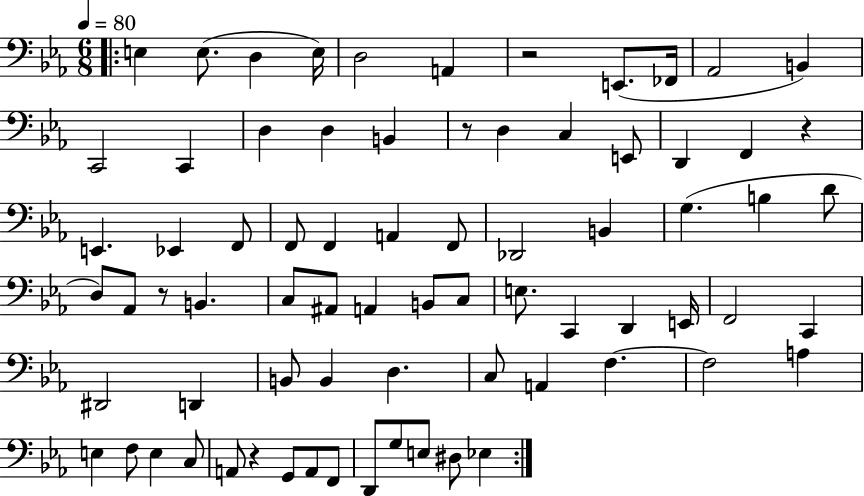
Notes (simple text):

E3/q E3/e. D3/q E3/s D3/h A2/q R/h E2/e. Fb2/s Ab2/h B2/q C2/h C2/q D3/q D3/q B2/q R/e D3/q C3/q E2/e D2/q F2/q R/q E2/q. Eb2/q F2/e F2/e F2/q A2/q F2/e Db2/h B2/q G3/q. B3/q D4/e D3/e Ab2/e R/e B2/q. C3/e A#2/e A2/q B2/e C3/e E3/e. C2/q D2/q E2/s F2/h C2/q D#2/h D2/q B2/e B2/q D3/q. C3/e A2/q F3/q. F3/h A3/q E3/q F3/e E3/q C3/e A2/e R/q G2/e A2/e F2/e D2/e G3/e E3/e D#3/e Eb3/q